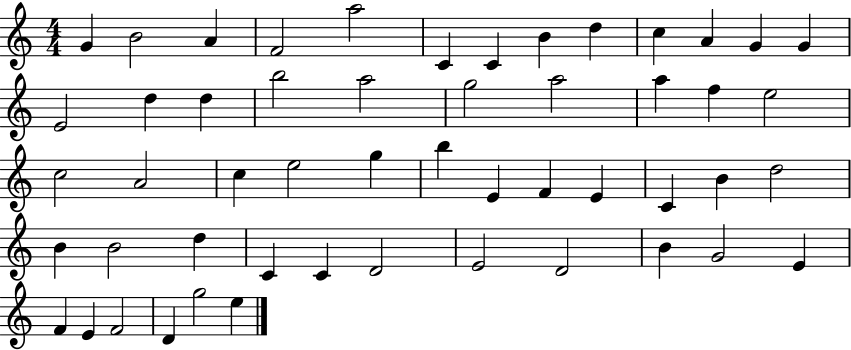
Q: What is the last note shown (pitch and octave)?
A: E5